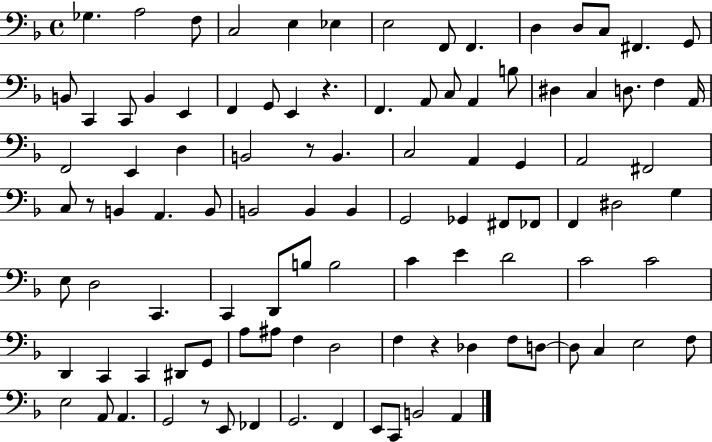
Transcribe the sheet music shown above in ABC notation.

X:1
T:
M:C
L:1/8
K:F clef=bass
_G,3 A,4 F, | C,4 E,2 _E,2 | E,4 F,, F,,3 | D,2 D, C, ^F,,3 G,, |
=B,, C,,2 C,, =B,,2 E,,2 | F,,2 G,, E,,2 z3 | F,,3 A,, C, A,,2 =B, | ^D,2 C,2 =D,3/2 F,2 A,,/2 |
F,,4 E,,2 D,2 | =B,,4 z =B,,3 | C,4 A,,2 G,,2 | A,,4 ^F,,4 |
C, z =B,,2 A,,3 =B,, | =B,,4 =B,,2 =B,,2 | G,,4 _G,,2 ^F,, _F,, | F,,2 ^D,4 G,2 |
E, D,4 C,,3 | C,,2 D,, =B, =B,4 | C2 E2 D4 | C4 C4 |
D,,2 C,,2 C,,2 ^D,, G,, | A, ^A, F,2 D,4 | F,2 z2 _D,2 F, =D,- | D, C,2 E,4 F, |
E,4 A,, A,,3 | G,,4 z E,, _F,,2 | G,,6 F,,2 | E,, C,, =B,,4 A,,2 |]